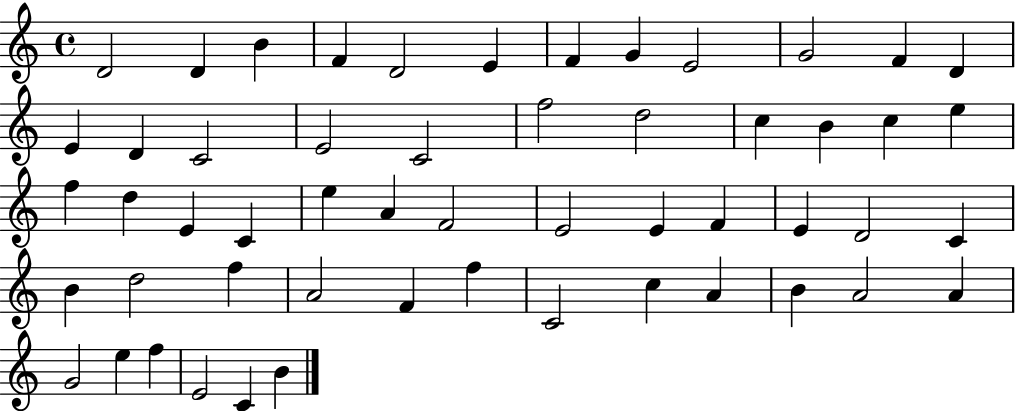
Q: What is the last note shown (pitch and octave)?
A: B4